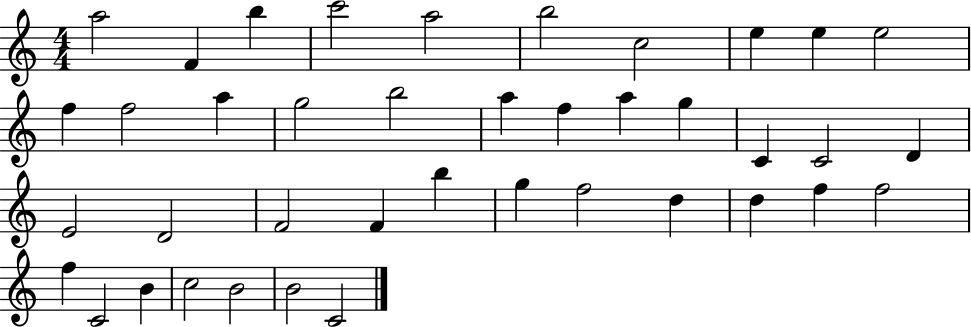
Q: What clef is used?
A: treble